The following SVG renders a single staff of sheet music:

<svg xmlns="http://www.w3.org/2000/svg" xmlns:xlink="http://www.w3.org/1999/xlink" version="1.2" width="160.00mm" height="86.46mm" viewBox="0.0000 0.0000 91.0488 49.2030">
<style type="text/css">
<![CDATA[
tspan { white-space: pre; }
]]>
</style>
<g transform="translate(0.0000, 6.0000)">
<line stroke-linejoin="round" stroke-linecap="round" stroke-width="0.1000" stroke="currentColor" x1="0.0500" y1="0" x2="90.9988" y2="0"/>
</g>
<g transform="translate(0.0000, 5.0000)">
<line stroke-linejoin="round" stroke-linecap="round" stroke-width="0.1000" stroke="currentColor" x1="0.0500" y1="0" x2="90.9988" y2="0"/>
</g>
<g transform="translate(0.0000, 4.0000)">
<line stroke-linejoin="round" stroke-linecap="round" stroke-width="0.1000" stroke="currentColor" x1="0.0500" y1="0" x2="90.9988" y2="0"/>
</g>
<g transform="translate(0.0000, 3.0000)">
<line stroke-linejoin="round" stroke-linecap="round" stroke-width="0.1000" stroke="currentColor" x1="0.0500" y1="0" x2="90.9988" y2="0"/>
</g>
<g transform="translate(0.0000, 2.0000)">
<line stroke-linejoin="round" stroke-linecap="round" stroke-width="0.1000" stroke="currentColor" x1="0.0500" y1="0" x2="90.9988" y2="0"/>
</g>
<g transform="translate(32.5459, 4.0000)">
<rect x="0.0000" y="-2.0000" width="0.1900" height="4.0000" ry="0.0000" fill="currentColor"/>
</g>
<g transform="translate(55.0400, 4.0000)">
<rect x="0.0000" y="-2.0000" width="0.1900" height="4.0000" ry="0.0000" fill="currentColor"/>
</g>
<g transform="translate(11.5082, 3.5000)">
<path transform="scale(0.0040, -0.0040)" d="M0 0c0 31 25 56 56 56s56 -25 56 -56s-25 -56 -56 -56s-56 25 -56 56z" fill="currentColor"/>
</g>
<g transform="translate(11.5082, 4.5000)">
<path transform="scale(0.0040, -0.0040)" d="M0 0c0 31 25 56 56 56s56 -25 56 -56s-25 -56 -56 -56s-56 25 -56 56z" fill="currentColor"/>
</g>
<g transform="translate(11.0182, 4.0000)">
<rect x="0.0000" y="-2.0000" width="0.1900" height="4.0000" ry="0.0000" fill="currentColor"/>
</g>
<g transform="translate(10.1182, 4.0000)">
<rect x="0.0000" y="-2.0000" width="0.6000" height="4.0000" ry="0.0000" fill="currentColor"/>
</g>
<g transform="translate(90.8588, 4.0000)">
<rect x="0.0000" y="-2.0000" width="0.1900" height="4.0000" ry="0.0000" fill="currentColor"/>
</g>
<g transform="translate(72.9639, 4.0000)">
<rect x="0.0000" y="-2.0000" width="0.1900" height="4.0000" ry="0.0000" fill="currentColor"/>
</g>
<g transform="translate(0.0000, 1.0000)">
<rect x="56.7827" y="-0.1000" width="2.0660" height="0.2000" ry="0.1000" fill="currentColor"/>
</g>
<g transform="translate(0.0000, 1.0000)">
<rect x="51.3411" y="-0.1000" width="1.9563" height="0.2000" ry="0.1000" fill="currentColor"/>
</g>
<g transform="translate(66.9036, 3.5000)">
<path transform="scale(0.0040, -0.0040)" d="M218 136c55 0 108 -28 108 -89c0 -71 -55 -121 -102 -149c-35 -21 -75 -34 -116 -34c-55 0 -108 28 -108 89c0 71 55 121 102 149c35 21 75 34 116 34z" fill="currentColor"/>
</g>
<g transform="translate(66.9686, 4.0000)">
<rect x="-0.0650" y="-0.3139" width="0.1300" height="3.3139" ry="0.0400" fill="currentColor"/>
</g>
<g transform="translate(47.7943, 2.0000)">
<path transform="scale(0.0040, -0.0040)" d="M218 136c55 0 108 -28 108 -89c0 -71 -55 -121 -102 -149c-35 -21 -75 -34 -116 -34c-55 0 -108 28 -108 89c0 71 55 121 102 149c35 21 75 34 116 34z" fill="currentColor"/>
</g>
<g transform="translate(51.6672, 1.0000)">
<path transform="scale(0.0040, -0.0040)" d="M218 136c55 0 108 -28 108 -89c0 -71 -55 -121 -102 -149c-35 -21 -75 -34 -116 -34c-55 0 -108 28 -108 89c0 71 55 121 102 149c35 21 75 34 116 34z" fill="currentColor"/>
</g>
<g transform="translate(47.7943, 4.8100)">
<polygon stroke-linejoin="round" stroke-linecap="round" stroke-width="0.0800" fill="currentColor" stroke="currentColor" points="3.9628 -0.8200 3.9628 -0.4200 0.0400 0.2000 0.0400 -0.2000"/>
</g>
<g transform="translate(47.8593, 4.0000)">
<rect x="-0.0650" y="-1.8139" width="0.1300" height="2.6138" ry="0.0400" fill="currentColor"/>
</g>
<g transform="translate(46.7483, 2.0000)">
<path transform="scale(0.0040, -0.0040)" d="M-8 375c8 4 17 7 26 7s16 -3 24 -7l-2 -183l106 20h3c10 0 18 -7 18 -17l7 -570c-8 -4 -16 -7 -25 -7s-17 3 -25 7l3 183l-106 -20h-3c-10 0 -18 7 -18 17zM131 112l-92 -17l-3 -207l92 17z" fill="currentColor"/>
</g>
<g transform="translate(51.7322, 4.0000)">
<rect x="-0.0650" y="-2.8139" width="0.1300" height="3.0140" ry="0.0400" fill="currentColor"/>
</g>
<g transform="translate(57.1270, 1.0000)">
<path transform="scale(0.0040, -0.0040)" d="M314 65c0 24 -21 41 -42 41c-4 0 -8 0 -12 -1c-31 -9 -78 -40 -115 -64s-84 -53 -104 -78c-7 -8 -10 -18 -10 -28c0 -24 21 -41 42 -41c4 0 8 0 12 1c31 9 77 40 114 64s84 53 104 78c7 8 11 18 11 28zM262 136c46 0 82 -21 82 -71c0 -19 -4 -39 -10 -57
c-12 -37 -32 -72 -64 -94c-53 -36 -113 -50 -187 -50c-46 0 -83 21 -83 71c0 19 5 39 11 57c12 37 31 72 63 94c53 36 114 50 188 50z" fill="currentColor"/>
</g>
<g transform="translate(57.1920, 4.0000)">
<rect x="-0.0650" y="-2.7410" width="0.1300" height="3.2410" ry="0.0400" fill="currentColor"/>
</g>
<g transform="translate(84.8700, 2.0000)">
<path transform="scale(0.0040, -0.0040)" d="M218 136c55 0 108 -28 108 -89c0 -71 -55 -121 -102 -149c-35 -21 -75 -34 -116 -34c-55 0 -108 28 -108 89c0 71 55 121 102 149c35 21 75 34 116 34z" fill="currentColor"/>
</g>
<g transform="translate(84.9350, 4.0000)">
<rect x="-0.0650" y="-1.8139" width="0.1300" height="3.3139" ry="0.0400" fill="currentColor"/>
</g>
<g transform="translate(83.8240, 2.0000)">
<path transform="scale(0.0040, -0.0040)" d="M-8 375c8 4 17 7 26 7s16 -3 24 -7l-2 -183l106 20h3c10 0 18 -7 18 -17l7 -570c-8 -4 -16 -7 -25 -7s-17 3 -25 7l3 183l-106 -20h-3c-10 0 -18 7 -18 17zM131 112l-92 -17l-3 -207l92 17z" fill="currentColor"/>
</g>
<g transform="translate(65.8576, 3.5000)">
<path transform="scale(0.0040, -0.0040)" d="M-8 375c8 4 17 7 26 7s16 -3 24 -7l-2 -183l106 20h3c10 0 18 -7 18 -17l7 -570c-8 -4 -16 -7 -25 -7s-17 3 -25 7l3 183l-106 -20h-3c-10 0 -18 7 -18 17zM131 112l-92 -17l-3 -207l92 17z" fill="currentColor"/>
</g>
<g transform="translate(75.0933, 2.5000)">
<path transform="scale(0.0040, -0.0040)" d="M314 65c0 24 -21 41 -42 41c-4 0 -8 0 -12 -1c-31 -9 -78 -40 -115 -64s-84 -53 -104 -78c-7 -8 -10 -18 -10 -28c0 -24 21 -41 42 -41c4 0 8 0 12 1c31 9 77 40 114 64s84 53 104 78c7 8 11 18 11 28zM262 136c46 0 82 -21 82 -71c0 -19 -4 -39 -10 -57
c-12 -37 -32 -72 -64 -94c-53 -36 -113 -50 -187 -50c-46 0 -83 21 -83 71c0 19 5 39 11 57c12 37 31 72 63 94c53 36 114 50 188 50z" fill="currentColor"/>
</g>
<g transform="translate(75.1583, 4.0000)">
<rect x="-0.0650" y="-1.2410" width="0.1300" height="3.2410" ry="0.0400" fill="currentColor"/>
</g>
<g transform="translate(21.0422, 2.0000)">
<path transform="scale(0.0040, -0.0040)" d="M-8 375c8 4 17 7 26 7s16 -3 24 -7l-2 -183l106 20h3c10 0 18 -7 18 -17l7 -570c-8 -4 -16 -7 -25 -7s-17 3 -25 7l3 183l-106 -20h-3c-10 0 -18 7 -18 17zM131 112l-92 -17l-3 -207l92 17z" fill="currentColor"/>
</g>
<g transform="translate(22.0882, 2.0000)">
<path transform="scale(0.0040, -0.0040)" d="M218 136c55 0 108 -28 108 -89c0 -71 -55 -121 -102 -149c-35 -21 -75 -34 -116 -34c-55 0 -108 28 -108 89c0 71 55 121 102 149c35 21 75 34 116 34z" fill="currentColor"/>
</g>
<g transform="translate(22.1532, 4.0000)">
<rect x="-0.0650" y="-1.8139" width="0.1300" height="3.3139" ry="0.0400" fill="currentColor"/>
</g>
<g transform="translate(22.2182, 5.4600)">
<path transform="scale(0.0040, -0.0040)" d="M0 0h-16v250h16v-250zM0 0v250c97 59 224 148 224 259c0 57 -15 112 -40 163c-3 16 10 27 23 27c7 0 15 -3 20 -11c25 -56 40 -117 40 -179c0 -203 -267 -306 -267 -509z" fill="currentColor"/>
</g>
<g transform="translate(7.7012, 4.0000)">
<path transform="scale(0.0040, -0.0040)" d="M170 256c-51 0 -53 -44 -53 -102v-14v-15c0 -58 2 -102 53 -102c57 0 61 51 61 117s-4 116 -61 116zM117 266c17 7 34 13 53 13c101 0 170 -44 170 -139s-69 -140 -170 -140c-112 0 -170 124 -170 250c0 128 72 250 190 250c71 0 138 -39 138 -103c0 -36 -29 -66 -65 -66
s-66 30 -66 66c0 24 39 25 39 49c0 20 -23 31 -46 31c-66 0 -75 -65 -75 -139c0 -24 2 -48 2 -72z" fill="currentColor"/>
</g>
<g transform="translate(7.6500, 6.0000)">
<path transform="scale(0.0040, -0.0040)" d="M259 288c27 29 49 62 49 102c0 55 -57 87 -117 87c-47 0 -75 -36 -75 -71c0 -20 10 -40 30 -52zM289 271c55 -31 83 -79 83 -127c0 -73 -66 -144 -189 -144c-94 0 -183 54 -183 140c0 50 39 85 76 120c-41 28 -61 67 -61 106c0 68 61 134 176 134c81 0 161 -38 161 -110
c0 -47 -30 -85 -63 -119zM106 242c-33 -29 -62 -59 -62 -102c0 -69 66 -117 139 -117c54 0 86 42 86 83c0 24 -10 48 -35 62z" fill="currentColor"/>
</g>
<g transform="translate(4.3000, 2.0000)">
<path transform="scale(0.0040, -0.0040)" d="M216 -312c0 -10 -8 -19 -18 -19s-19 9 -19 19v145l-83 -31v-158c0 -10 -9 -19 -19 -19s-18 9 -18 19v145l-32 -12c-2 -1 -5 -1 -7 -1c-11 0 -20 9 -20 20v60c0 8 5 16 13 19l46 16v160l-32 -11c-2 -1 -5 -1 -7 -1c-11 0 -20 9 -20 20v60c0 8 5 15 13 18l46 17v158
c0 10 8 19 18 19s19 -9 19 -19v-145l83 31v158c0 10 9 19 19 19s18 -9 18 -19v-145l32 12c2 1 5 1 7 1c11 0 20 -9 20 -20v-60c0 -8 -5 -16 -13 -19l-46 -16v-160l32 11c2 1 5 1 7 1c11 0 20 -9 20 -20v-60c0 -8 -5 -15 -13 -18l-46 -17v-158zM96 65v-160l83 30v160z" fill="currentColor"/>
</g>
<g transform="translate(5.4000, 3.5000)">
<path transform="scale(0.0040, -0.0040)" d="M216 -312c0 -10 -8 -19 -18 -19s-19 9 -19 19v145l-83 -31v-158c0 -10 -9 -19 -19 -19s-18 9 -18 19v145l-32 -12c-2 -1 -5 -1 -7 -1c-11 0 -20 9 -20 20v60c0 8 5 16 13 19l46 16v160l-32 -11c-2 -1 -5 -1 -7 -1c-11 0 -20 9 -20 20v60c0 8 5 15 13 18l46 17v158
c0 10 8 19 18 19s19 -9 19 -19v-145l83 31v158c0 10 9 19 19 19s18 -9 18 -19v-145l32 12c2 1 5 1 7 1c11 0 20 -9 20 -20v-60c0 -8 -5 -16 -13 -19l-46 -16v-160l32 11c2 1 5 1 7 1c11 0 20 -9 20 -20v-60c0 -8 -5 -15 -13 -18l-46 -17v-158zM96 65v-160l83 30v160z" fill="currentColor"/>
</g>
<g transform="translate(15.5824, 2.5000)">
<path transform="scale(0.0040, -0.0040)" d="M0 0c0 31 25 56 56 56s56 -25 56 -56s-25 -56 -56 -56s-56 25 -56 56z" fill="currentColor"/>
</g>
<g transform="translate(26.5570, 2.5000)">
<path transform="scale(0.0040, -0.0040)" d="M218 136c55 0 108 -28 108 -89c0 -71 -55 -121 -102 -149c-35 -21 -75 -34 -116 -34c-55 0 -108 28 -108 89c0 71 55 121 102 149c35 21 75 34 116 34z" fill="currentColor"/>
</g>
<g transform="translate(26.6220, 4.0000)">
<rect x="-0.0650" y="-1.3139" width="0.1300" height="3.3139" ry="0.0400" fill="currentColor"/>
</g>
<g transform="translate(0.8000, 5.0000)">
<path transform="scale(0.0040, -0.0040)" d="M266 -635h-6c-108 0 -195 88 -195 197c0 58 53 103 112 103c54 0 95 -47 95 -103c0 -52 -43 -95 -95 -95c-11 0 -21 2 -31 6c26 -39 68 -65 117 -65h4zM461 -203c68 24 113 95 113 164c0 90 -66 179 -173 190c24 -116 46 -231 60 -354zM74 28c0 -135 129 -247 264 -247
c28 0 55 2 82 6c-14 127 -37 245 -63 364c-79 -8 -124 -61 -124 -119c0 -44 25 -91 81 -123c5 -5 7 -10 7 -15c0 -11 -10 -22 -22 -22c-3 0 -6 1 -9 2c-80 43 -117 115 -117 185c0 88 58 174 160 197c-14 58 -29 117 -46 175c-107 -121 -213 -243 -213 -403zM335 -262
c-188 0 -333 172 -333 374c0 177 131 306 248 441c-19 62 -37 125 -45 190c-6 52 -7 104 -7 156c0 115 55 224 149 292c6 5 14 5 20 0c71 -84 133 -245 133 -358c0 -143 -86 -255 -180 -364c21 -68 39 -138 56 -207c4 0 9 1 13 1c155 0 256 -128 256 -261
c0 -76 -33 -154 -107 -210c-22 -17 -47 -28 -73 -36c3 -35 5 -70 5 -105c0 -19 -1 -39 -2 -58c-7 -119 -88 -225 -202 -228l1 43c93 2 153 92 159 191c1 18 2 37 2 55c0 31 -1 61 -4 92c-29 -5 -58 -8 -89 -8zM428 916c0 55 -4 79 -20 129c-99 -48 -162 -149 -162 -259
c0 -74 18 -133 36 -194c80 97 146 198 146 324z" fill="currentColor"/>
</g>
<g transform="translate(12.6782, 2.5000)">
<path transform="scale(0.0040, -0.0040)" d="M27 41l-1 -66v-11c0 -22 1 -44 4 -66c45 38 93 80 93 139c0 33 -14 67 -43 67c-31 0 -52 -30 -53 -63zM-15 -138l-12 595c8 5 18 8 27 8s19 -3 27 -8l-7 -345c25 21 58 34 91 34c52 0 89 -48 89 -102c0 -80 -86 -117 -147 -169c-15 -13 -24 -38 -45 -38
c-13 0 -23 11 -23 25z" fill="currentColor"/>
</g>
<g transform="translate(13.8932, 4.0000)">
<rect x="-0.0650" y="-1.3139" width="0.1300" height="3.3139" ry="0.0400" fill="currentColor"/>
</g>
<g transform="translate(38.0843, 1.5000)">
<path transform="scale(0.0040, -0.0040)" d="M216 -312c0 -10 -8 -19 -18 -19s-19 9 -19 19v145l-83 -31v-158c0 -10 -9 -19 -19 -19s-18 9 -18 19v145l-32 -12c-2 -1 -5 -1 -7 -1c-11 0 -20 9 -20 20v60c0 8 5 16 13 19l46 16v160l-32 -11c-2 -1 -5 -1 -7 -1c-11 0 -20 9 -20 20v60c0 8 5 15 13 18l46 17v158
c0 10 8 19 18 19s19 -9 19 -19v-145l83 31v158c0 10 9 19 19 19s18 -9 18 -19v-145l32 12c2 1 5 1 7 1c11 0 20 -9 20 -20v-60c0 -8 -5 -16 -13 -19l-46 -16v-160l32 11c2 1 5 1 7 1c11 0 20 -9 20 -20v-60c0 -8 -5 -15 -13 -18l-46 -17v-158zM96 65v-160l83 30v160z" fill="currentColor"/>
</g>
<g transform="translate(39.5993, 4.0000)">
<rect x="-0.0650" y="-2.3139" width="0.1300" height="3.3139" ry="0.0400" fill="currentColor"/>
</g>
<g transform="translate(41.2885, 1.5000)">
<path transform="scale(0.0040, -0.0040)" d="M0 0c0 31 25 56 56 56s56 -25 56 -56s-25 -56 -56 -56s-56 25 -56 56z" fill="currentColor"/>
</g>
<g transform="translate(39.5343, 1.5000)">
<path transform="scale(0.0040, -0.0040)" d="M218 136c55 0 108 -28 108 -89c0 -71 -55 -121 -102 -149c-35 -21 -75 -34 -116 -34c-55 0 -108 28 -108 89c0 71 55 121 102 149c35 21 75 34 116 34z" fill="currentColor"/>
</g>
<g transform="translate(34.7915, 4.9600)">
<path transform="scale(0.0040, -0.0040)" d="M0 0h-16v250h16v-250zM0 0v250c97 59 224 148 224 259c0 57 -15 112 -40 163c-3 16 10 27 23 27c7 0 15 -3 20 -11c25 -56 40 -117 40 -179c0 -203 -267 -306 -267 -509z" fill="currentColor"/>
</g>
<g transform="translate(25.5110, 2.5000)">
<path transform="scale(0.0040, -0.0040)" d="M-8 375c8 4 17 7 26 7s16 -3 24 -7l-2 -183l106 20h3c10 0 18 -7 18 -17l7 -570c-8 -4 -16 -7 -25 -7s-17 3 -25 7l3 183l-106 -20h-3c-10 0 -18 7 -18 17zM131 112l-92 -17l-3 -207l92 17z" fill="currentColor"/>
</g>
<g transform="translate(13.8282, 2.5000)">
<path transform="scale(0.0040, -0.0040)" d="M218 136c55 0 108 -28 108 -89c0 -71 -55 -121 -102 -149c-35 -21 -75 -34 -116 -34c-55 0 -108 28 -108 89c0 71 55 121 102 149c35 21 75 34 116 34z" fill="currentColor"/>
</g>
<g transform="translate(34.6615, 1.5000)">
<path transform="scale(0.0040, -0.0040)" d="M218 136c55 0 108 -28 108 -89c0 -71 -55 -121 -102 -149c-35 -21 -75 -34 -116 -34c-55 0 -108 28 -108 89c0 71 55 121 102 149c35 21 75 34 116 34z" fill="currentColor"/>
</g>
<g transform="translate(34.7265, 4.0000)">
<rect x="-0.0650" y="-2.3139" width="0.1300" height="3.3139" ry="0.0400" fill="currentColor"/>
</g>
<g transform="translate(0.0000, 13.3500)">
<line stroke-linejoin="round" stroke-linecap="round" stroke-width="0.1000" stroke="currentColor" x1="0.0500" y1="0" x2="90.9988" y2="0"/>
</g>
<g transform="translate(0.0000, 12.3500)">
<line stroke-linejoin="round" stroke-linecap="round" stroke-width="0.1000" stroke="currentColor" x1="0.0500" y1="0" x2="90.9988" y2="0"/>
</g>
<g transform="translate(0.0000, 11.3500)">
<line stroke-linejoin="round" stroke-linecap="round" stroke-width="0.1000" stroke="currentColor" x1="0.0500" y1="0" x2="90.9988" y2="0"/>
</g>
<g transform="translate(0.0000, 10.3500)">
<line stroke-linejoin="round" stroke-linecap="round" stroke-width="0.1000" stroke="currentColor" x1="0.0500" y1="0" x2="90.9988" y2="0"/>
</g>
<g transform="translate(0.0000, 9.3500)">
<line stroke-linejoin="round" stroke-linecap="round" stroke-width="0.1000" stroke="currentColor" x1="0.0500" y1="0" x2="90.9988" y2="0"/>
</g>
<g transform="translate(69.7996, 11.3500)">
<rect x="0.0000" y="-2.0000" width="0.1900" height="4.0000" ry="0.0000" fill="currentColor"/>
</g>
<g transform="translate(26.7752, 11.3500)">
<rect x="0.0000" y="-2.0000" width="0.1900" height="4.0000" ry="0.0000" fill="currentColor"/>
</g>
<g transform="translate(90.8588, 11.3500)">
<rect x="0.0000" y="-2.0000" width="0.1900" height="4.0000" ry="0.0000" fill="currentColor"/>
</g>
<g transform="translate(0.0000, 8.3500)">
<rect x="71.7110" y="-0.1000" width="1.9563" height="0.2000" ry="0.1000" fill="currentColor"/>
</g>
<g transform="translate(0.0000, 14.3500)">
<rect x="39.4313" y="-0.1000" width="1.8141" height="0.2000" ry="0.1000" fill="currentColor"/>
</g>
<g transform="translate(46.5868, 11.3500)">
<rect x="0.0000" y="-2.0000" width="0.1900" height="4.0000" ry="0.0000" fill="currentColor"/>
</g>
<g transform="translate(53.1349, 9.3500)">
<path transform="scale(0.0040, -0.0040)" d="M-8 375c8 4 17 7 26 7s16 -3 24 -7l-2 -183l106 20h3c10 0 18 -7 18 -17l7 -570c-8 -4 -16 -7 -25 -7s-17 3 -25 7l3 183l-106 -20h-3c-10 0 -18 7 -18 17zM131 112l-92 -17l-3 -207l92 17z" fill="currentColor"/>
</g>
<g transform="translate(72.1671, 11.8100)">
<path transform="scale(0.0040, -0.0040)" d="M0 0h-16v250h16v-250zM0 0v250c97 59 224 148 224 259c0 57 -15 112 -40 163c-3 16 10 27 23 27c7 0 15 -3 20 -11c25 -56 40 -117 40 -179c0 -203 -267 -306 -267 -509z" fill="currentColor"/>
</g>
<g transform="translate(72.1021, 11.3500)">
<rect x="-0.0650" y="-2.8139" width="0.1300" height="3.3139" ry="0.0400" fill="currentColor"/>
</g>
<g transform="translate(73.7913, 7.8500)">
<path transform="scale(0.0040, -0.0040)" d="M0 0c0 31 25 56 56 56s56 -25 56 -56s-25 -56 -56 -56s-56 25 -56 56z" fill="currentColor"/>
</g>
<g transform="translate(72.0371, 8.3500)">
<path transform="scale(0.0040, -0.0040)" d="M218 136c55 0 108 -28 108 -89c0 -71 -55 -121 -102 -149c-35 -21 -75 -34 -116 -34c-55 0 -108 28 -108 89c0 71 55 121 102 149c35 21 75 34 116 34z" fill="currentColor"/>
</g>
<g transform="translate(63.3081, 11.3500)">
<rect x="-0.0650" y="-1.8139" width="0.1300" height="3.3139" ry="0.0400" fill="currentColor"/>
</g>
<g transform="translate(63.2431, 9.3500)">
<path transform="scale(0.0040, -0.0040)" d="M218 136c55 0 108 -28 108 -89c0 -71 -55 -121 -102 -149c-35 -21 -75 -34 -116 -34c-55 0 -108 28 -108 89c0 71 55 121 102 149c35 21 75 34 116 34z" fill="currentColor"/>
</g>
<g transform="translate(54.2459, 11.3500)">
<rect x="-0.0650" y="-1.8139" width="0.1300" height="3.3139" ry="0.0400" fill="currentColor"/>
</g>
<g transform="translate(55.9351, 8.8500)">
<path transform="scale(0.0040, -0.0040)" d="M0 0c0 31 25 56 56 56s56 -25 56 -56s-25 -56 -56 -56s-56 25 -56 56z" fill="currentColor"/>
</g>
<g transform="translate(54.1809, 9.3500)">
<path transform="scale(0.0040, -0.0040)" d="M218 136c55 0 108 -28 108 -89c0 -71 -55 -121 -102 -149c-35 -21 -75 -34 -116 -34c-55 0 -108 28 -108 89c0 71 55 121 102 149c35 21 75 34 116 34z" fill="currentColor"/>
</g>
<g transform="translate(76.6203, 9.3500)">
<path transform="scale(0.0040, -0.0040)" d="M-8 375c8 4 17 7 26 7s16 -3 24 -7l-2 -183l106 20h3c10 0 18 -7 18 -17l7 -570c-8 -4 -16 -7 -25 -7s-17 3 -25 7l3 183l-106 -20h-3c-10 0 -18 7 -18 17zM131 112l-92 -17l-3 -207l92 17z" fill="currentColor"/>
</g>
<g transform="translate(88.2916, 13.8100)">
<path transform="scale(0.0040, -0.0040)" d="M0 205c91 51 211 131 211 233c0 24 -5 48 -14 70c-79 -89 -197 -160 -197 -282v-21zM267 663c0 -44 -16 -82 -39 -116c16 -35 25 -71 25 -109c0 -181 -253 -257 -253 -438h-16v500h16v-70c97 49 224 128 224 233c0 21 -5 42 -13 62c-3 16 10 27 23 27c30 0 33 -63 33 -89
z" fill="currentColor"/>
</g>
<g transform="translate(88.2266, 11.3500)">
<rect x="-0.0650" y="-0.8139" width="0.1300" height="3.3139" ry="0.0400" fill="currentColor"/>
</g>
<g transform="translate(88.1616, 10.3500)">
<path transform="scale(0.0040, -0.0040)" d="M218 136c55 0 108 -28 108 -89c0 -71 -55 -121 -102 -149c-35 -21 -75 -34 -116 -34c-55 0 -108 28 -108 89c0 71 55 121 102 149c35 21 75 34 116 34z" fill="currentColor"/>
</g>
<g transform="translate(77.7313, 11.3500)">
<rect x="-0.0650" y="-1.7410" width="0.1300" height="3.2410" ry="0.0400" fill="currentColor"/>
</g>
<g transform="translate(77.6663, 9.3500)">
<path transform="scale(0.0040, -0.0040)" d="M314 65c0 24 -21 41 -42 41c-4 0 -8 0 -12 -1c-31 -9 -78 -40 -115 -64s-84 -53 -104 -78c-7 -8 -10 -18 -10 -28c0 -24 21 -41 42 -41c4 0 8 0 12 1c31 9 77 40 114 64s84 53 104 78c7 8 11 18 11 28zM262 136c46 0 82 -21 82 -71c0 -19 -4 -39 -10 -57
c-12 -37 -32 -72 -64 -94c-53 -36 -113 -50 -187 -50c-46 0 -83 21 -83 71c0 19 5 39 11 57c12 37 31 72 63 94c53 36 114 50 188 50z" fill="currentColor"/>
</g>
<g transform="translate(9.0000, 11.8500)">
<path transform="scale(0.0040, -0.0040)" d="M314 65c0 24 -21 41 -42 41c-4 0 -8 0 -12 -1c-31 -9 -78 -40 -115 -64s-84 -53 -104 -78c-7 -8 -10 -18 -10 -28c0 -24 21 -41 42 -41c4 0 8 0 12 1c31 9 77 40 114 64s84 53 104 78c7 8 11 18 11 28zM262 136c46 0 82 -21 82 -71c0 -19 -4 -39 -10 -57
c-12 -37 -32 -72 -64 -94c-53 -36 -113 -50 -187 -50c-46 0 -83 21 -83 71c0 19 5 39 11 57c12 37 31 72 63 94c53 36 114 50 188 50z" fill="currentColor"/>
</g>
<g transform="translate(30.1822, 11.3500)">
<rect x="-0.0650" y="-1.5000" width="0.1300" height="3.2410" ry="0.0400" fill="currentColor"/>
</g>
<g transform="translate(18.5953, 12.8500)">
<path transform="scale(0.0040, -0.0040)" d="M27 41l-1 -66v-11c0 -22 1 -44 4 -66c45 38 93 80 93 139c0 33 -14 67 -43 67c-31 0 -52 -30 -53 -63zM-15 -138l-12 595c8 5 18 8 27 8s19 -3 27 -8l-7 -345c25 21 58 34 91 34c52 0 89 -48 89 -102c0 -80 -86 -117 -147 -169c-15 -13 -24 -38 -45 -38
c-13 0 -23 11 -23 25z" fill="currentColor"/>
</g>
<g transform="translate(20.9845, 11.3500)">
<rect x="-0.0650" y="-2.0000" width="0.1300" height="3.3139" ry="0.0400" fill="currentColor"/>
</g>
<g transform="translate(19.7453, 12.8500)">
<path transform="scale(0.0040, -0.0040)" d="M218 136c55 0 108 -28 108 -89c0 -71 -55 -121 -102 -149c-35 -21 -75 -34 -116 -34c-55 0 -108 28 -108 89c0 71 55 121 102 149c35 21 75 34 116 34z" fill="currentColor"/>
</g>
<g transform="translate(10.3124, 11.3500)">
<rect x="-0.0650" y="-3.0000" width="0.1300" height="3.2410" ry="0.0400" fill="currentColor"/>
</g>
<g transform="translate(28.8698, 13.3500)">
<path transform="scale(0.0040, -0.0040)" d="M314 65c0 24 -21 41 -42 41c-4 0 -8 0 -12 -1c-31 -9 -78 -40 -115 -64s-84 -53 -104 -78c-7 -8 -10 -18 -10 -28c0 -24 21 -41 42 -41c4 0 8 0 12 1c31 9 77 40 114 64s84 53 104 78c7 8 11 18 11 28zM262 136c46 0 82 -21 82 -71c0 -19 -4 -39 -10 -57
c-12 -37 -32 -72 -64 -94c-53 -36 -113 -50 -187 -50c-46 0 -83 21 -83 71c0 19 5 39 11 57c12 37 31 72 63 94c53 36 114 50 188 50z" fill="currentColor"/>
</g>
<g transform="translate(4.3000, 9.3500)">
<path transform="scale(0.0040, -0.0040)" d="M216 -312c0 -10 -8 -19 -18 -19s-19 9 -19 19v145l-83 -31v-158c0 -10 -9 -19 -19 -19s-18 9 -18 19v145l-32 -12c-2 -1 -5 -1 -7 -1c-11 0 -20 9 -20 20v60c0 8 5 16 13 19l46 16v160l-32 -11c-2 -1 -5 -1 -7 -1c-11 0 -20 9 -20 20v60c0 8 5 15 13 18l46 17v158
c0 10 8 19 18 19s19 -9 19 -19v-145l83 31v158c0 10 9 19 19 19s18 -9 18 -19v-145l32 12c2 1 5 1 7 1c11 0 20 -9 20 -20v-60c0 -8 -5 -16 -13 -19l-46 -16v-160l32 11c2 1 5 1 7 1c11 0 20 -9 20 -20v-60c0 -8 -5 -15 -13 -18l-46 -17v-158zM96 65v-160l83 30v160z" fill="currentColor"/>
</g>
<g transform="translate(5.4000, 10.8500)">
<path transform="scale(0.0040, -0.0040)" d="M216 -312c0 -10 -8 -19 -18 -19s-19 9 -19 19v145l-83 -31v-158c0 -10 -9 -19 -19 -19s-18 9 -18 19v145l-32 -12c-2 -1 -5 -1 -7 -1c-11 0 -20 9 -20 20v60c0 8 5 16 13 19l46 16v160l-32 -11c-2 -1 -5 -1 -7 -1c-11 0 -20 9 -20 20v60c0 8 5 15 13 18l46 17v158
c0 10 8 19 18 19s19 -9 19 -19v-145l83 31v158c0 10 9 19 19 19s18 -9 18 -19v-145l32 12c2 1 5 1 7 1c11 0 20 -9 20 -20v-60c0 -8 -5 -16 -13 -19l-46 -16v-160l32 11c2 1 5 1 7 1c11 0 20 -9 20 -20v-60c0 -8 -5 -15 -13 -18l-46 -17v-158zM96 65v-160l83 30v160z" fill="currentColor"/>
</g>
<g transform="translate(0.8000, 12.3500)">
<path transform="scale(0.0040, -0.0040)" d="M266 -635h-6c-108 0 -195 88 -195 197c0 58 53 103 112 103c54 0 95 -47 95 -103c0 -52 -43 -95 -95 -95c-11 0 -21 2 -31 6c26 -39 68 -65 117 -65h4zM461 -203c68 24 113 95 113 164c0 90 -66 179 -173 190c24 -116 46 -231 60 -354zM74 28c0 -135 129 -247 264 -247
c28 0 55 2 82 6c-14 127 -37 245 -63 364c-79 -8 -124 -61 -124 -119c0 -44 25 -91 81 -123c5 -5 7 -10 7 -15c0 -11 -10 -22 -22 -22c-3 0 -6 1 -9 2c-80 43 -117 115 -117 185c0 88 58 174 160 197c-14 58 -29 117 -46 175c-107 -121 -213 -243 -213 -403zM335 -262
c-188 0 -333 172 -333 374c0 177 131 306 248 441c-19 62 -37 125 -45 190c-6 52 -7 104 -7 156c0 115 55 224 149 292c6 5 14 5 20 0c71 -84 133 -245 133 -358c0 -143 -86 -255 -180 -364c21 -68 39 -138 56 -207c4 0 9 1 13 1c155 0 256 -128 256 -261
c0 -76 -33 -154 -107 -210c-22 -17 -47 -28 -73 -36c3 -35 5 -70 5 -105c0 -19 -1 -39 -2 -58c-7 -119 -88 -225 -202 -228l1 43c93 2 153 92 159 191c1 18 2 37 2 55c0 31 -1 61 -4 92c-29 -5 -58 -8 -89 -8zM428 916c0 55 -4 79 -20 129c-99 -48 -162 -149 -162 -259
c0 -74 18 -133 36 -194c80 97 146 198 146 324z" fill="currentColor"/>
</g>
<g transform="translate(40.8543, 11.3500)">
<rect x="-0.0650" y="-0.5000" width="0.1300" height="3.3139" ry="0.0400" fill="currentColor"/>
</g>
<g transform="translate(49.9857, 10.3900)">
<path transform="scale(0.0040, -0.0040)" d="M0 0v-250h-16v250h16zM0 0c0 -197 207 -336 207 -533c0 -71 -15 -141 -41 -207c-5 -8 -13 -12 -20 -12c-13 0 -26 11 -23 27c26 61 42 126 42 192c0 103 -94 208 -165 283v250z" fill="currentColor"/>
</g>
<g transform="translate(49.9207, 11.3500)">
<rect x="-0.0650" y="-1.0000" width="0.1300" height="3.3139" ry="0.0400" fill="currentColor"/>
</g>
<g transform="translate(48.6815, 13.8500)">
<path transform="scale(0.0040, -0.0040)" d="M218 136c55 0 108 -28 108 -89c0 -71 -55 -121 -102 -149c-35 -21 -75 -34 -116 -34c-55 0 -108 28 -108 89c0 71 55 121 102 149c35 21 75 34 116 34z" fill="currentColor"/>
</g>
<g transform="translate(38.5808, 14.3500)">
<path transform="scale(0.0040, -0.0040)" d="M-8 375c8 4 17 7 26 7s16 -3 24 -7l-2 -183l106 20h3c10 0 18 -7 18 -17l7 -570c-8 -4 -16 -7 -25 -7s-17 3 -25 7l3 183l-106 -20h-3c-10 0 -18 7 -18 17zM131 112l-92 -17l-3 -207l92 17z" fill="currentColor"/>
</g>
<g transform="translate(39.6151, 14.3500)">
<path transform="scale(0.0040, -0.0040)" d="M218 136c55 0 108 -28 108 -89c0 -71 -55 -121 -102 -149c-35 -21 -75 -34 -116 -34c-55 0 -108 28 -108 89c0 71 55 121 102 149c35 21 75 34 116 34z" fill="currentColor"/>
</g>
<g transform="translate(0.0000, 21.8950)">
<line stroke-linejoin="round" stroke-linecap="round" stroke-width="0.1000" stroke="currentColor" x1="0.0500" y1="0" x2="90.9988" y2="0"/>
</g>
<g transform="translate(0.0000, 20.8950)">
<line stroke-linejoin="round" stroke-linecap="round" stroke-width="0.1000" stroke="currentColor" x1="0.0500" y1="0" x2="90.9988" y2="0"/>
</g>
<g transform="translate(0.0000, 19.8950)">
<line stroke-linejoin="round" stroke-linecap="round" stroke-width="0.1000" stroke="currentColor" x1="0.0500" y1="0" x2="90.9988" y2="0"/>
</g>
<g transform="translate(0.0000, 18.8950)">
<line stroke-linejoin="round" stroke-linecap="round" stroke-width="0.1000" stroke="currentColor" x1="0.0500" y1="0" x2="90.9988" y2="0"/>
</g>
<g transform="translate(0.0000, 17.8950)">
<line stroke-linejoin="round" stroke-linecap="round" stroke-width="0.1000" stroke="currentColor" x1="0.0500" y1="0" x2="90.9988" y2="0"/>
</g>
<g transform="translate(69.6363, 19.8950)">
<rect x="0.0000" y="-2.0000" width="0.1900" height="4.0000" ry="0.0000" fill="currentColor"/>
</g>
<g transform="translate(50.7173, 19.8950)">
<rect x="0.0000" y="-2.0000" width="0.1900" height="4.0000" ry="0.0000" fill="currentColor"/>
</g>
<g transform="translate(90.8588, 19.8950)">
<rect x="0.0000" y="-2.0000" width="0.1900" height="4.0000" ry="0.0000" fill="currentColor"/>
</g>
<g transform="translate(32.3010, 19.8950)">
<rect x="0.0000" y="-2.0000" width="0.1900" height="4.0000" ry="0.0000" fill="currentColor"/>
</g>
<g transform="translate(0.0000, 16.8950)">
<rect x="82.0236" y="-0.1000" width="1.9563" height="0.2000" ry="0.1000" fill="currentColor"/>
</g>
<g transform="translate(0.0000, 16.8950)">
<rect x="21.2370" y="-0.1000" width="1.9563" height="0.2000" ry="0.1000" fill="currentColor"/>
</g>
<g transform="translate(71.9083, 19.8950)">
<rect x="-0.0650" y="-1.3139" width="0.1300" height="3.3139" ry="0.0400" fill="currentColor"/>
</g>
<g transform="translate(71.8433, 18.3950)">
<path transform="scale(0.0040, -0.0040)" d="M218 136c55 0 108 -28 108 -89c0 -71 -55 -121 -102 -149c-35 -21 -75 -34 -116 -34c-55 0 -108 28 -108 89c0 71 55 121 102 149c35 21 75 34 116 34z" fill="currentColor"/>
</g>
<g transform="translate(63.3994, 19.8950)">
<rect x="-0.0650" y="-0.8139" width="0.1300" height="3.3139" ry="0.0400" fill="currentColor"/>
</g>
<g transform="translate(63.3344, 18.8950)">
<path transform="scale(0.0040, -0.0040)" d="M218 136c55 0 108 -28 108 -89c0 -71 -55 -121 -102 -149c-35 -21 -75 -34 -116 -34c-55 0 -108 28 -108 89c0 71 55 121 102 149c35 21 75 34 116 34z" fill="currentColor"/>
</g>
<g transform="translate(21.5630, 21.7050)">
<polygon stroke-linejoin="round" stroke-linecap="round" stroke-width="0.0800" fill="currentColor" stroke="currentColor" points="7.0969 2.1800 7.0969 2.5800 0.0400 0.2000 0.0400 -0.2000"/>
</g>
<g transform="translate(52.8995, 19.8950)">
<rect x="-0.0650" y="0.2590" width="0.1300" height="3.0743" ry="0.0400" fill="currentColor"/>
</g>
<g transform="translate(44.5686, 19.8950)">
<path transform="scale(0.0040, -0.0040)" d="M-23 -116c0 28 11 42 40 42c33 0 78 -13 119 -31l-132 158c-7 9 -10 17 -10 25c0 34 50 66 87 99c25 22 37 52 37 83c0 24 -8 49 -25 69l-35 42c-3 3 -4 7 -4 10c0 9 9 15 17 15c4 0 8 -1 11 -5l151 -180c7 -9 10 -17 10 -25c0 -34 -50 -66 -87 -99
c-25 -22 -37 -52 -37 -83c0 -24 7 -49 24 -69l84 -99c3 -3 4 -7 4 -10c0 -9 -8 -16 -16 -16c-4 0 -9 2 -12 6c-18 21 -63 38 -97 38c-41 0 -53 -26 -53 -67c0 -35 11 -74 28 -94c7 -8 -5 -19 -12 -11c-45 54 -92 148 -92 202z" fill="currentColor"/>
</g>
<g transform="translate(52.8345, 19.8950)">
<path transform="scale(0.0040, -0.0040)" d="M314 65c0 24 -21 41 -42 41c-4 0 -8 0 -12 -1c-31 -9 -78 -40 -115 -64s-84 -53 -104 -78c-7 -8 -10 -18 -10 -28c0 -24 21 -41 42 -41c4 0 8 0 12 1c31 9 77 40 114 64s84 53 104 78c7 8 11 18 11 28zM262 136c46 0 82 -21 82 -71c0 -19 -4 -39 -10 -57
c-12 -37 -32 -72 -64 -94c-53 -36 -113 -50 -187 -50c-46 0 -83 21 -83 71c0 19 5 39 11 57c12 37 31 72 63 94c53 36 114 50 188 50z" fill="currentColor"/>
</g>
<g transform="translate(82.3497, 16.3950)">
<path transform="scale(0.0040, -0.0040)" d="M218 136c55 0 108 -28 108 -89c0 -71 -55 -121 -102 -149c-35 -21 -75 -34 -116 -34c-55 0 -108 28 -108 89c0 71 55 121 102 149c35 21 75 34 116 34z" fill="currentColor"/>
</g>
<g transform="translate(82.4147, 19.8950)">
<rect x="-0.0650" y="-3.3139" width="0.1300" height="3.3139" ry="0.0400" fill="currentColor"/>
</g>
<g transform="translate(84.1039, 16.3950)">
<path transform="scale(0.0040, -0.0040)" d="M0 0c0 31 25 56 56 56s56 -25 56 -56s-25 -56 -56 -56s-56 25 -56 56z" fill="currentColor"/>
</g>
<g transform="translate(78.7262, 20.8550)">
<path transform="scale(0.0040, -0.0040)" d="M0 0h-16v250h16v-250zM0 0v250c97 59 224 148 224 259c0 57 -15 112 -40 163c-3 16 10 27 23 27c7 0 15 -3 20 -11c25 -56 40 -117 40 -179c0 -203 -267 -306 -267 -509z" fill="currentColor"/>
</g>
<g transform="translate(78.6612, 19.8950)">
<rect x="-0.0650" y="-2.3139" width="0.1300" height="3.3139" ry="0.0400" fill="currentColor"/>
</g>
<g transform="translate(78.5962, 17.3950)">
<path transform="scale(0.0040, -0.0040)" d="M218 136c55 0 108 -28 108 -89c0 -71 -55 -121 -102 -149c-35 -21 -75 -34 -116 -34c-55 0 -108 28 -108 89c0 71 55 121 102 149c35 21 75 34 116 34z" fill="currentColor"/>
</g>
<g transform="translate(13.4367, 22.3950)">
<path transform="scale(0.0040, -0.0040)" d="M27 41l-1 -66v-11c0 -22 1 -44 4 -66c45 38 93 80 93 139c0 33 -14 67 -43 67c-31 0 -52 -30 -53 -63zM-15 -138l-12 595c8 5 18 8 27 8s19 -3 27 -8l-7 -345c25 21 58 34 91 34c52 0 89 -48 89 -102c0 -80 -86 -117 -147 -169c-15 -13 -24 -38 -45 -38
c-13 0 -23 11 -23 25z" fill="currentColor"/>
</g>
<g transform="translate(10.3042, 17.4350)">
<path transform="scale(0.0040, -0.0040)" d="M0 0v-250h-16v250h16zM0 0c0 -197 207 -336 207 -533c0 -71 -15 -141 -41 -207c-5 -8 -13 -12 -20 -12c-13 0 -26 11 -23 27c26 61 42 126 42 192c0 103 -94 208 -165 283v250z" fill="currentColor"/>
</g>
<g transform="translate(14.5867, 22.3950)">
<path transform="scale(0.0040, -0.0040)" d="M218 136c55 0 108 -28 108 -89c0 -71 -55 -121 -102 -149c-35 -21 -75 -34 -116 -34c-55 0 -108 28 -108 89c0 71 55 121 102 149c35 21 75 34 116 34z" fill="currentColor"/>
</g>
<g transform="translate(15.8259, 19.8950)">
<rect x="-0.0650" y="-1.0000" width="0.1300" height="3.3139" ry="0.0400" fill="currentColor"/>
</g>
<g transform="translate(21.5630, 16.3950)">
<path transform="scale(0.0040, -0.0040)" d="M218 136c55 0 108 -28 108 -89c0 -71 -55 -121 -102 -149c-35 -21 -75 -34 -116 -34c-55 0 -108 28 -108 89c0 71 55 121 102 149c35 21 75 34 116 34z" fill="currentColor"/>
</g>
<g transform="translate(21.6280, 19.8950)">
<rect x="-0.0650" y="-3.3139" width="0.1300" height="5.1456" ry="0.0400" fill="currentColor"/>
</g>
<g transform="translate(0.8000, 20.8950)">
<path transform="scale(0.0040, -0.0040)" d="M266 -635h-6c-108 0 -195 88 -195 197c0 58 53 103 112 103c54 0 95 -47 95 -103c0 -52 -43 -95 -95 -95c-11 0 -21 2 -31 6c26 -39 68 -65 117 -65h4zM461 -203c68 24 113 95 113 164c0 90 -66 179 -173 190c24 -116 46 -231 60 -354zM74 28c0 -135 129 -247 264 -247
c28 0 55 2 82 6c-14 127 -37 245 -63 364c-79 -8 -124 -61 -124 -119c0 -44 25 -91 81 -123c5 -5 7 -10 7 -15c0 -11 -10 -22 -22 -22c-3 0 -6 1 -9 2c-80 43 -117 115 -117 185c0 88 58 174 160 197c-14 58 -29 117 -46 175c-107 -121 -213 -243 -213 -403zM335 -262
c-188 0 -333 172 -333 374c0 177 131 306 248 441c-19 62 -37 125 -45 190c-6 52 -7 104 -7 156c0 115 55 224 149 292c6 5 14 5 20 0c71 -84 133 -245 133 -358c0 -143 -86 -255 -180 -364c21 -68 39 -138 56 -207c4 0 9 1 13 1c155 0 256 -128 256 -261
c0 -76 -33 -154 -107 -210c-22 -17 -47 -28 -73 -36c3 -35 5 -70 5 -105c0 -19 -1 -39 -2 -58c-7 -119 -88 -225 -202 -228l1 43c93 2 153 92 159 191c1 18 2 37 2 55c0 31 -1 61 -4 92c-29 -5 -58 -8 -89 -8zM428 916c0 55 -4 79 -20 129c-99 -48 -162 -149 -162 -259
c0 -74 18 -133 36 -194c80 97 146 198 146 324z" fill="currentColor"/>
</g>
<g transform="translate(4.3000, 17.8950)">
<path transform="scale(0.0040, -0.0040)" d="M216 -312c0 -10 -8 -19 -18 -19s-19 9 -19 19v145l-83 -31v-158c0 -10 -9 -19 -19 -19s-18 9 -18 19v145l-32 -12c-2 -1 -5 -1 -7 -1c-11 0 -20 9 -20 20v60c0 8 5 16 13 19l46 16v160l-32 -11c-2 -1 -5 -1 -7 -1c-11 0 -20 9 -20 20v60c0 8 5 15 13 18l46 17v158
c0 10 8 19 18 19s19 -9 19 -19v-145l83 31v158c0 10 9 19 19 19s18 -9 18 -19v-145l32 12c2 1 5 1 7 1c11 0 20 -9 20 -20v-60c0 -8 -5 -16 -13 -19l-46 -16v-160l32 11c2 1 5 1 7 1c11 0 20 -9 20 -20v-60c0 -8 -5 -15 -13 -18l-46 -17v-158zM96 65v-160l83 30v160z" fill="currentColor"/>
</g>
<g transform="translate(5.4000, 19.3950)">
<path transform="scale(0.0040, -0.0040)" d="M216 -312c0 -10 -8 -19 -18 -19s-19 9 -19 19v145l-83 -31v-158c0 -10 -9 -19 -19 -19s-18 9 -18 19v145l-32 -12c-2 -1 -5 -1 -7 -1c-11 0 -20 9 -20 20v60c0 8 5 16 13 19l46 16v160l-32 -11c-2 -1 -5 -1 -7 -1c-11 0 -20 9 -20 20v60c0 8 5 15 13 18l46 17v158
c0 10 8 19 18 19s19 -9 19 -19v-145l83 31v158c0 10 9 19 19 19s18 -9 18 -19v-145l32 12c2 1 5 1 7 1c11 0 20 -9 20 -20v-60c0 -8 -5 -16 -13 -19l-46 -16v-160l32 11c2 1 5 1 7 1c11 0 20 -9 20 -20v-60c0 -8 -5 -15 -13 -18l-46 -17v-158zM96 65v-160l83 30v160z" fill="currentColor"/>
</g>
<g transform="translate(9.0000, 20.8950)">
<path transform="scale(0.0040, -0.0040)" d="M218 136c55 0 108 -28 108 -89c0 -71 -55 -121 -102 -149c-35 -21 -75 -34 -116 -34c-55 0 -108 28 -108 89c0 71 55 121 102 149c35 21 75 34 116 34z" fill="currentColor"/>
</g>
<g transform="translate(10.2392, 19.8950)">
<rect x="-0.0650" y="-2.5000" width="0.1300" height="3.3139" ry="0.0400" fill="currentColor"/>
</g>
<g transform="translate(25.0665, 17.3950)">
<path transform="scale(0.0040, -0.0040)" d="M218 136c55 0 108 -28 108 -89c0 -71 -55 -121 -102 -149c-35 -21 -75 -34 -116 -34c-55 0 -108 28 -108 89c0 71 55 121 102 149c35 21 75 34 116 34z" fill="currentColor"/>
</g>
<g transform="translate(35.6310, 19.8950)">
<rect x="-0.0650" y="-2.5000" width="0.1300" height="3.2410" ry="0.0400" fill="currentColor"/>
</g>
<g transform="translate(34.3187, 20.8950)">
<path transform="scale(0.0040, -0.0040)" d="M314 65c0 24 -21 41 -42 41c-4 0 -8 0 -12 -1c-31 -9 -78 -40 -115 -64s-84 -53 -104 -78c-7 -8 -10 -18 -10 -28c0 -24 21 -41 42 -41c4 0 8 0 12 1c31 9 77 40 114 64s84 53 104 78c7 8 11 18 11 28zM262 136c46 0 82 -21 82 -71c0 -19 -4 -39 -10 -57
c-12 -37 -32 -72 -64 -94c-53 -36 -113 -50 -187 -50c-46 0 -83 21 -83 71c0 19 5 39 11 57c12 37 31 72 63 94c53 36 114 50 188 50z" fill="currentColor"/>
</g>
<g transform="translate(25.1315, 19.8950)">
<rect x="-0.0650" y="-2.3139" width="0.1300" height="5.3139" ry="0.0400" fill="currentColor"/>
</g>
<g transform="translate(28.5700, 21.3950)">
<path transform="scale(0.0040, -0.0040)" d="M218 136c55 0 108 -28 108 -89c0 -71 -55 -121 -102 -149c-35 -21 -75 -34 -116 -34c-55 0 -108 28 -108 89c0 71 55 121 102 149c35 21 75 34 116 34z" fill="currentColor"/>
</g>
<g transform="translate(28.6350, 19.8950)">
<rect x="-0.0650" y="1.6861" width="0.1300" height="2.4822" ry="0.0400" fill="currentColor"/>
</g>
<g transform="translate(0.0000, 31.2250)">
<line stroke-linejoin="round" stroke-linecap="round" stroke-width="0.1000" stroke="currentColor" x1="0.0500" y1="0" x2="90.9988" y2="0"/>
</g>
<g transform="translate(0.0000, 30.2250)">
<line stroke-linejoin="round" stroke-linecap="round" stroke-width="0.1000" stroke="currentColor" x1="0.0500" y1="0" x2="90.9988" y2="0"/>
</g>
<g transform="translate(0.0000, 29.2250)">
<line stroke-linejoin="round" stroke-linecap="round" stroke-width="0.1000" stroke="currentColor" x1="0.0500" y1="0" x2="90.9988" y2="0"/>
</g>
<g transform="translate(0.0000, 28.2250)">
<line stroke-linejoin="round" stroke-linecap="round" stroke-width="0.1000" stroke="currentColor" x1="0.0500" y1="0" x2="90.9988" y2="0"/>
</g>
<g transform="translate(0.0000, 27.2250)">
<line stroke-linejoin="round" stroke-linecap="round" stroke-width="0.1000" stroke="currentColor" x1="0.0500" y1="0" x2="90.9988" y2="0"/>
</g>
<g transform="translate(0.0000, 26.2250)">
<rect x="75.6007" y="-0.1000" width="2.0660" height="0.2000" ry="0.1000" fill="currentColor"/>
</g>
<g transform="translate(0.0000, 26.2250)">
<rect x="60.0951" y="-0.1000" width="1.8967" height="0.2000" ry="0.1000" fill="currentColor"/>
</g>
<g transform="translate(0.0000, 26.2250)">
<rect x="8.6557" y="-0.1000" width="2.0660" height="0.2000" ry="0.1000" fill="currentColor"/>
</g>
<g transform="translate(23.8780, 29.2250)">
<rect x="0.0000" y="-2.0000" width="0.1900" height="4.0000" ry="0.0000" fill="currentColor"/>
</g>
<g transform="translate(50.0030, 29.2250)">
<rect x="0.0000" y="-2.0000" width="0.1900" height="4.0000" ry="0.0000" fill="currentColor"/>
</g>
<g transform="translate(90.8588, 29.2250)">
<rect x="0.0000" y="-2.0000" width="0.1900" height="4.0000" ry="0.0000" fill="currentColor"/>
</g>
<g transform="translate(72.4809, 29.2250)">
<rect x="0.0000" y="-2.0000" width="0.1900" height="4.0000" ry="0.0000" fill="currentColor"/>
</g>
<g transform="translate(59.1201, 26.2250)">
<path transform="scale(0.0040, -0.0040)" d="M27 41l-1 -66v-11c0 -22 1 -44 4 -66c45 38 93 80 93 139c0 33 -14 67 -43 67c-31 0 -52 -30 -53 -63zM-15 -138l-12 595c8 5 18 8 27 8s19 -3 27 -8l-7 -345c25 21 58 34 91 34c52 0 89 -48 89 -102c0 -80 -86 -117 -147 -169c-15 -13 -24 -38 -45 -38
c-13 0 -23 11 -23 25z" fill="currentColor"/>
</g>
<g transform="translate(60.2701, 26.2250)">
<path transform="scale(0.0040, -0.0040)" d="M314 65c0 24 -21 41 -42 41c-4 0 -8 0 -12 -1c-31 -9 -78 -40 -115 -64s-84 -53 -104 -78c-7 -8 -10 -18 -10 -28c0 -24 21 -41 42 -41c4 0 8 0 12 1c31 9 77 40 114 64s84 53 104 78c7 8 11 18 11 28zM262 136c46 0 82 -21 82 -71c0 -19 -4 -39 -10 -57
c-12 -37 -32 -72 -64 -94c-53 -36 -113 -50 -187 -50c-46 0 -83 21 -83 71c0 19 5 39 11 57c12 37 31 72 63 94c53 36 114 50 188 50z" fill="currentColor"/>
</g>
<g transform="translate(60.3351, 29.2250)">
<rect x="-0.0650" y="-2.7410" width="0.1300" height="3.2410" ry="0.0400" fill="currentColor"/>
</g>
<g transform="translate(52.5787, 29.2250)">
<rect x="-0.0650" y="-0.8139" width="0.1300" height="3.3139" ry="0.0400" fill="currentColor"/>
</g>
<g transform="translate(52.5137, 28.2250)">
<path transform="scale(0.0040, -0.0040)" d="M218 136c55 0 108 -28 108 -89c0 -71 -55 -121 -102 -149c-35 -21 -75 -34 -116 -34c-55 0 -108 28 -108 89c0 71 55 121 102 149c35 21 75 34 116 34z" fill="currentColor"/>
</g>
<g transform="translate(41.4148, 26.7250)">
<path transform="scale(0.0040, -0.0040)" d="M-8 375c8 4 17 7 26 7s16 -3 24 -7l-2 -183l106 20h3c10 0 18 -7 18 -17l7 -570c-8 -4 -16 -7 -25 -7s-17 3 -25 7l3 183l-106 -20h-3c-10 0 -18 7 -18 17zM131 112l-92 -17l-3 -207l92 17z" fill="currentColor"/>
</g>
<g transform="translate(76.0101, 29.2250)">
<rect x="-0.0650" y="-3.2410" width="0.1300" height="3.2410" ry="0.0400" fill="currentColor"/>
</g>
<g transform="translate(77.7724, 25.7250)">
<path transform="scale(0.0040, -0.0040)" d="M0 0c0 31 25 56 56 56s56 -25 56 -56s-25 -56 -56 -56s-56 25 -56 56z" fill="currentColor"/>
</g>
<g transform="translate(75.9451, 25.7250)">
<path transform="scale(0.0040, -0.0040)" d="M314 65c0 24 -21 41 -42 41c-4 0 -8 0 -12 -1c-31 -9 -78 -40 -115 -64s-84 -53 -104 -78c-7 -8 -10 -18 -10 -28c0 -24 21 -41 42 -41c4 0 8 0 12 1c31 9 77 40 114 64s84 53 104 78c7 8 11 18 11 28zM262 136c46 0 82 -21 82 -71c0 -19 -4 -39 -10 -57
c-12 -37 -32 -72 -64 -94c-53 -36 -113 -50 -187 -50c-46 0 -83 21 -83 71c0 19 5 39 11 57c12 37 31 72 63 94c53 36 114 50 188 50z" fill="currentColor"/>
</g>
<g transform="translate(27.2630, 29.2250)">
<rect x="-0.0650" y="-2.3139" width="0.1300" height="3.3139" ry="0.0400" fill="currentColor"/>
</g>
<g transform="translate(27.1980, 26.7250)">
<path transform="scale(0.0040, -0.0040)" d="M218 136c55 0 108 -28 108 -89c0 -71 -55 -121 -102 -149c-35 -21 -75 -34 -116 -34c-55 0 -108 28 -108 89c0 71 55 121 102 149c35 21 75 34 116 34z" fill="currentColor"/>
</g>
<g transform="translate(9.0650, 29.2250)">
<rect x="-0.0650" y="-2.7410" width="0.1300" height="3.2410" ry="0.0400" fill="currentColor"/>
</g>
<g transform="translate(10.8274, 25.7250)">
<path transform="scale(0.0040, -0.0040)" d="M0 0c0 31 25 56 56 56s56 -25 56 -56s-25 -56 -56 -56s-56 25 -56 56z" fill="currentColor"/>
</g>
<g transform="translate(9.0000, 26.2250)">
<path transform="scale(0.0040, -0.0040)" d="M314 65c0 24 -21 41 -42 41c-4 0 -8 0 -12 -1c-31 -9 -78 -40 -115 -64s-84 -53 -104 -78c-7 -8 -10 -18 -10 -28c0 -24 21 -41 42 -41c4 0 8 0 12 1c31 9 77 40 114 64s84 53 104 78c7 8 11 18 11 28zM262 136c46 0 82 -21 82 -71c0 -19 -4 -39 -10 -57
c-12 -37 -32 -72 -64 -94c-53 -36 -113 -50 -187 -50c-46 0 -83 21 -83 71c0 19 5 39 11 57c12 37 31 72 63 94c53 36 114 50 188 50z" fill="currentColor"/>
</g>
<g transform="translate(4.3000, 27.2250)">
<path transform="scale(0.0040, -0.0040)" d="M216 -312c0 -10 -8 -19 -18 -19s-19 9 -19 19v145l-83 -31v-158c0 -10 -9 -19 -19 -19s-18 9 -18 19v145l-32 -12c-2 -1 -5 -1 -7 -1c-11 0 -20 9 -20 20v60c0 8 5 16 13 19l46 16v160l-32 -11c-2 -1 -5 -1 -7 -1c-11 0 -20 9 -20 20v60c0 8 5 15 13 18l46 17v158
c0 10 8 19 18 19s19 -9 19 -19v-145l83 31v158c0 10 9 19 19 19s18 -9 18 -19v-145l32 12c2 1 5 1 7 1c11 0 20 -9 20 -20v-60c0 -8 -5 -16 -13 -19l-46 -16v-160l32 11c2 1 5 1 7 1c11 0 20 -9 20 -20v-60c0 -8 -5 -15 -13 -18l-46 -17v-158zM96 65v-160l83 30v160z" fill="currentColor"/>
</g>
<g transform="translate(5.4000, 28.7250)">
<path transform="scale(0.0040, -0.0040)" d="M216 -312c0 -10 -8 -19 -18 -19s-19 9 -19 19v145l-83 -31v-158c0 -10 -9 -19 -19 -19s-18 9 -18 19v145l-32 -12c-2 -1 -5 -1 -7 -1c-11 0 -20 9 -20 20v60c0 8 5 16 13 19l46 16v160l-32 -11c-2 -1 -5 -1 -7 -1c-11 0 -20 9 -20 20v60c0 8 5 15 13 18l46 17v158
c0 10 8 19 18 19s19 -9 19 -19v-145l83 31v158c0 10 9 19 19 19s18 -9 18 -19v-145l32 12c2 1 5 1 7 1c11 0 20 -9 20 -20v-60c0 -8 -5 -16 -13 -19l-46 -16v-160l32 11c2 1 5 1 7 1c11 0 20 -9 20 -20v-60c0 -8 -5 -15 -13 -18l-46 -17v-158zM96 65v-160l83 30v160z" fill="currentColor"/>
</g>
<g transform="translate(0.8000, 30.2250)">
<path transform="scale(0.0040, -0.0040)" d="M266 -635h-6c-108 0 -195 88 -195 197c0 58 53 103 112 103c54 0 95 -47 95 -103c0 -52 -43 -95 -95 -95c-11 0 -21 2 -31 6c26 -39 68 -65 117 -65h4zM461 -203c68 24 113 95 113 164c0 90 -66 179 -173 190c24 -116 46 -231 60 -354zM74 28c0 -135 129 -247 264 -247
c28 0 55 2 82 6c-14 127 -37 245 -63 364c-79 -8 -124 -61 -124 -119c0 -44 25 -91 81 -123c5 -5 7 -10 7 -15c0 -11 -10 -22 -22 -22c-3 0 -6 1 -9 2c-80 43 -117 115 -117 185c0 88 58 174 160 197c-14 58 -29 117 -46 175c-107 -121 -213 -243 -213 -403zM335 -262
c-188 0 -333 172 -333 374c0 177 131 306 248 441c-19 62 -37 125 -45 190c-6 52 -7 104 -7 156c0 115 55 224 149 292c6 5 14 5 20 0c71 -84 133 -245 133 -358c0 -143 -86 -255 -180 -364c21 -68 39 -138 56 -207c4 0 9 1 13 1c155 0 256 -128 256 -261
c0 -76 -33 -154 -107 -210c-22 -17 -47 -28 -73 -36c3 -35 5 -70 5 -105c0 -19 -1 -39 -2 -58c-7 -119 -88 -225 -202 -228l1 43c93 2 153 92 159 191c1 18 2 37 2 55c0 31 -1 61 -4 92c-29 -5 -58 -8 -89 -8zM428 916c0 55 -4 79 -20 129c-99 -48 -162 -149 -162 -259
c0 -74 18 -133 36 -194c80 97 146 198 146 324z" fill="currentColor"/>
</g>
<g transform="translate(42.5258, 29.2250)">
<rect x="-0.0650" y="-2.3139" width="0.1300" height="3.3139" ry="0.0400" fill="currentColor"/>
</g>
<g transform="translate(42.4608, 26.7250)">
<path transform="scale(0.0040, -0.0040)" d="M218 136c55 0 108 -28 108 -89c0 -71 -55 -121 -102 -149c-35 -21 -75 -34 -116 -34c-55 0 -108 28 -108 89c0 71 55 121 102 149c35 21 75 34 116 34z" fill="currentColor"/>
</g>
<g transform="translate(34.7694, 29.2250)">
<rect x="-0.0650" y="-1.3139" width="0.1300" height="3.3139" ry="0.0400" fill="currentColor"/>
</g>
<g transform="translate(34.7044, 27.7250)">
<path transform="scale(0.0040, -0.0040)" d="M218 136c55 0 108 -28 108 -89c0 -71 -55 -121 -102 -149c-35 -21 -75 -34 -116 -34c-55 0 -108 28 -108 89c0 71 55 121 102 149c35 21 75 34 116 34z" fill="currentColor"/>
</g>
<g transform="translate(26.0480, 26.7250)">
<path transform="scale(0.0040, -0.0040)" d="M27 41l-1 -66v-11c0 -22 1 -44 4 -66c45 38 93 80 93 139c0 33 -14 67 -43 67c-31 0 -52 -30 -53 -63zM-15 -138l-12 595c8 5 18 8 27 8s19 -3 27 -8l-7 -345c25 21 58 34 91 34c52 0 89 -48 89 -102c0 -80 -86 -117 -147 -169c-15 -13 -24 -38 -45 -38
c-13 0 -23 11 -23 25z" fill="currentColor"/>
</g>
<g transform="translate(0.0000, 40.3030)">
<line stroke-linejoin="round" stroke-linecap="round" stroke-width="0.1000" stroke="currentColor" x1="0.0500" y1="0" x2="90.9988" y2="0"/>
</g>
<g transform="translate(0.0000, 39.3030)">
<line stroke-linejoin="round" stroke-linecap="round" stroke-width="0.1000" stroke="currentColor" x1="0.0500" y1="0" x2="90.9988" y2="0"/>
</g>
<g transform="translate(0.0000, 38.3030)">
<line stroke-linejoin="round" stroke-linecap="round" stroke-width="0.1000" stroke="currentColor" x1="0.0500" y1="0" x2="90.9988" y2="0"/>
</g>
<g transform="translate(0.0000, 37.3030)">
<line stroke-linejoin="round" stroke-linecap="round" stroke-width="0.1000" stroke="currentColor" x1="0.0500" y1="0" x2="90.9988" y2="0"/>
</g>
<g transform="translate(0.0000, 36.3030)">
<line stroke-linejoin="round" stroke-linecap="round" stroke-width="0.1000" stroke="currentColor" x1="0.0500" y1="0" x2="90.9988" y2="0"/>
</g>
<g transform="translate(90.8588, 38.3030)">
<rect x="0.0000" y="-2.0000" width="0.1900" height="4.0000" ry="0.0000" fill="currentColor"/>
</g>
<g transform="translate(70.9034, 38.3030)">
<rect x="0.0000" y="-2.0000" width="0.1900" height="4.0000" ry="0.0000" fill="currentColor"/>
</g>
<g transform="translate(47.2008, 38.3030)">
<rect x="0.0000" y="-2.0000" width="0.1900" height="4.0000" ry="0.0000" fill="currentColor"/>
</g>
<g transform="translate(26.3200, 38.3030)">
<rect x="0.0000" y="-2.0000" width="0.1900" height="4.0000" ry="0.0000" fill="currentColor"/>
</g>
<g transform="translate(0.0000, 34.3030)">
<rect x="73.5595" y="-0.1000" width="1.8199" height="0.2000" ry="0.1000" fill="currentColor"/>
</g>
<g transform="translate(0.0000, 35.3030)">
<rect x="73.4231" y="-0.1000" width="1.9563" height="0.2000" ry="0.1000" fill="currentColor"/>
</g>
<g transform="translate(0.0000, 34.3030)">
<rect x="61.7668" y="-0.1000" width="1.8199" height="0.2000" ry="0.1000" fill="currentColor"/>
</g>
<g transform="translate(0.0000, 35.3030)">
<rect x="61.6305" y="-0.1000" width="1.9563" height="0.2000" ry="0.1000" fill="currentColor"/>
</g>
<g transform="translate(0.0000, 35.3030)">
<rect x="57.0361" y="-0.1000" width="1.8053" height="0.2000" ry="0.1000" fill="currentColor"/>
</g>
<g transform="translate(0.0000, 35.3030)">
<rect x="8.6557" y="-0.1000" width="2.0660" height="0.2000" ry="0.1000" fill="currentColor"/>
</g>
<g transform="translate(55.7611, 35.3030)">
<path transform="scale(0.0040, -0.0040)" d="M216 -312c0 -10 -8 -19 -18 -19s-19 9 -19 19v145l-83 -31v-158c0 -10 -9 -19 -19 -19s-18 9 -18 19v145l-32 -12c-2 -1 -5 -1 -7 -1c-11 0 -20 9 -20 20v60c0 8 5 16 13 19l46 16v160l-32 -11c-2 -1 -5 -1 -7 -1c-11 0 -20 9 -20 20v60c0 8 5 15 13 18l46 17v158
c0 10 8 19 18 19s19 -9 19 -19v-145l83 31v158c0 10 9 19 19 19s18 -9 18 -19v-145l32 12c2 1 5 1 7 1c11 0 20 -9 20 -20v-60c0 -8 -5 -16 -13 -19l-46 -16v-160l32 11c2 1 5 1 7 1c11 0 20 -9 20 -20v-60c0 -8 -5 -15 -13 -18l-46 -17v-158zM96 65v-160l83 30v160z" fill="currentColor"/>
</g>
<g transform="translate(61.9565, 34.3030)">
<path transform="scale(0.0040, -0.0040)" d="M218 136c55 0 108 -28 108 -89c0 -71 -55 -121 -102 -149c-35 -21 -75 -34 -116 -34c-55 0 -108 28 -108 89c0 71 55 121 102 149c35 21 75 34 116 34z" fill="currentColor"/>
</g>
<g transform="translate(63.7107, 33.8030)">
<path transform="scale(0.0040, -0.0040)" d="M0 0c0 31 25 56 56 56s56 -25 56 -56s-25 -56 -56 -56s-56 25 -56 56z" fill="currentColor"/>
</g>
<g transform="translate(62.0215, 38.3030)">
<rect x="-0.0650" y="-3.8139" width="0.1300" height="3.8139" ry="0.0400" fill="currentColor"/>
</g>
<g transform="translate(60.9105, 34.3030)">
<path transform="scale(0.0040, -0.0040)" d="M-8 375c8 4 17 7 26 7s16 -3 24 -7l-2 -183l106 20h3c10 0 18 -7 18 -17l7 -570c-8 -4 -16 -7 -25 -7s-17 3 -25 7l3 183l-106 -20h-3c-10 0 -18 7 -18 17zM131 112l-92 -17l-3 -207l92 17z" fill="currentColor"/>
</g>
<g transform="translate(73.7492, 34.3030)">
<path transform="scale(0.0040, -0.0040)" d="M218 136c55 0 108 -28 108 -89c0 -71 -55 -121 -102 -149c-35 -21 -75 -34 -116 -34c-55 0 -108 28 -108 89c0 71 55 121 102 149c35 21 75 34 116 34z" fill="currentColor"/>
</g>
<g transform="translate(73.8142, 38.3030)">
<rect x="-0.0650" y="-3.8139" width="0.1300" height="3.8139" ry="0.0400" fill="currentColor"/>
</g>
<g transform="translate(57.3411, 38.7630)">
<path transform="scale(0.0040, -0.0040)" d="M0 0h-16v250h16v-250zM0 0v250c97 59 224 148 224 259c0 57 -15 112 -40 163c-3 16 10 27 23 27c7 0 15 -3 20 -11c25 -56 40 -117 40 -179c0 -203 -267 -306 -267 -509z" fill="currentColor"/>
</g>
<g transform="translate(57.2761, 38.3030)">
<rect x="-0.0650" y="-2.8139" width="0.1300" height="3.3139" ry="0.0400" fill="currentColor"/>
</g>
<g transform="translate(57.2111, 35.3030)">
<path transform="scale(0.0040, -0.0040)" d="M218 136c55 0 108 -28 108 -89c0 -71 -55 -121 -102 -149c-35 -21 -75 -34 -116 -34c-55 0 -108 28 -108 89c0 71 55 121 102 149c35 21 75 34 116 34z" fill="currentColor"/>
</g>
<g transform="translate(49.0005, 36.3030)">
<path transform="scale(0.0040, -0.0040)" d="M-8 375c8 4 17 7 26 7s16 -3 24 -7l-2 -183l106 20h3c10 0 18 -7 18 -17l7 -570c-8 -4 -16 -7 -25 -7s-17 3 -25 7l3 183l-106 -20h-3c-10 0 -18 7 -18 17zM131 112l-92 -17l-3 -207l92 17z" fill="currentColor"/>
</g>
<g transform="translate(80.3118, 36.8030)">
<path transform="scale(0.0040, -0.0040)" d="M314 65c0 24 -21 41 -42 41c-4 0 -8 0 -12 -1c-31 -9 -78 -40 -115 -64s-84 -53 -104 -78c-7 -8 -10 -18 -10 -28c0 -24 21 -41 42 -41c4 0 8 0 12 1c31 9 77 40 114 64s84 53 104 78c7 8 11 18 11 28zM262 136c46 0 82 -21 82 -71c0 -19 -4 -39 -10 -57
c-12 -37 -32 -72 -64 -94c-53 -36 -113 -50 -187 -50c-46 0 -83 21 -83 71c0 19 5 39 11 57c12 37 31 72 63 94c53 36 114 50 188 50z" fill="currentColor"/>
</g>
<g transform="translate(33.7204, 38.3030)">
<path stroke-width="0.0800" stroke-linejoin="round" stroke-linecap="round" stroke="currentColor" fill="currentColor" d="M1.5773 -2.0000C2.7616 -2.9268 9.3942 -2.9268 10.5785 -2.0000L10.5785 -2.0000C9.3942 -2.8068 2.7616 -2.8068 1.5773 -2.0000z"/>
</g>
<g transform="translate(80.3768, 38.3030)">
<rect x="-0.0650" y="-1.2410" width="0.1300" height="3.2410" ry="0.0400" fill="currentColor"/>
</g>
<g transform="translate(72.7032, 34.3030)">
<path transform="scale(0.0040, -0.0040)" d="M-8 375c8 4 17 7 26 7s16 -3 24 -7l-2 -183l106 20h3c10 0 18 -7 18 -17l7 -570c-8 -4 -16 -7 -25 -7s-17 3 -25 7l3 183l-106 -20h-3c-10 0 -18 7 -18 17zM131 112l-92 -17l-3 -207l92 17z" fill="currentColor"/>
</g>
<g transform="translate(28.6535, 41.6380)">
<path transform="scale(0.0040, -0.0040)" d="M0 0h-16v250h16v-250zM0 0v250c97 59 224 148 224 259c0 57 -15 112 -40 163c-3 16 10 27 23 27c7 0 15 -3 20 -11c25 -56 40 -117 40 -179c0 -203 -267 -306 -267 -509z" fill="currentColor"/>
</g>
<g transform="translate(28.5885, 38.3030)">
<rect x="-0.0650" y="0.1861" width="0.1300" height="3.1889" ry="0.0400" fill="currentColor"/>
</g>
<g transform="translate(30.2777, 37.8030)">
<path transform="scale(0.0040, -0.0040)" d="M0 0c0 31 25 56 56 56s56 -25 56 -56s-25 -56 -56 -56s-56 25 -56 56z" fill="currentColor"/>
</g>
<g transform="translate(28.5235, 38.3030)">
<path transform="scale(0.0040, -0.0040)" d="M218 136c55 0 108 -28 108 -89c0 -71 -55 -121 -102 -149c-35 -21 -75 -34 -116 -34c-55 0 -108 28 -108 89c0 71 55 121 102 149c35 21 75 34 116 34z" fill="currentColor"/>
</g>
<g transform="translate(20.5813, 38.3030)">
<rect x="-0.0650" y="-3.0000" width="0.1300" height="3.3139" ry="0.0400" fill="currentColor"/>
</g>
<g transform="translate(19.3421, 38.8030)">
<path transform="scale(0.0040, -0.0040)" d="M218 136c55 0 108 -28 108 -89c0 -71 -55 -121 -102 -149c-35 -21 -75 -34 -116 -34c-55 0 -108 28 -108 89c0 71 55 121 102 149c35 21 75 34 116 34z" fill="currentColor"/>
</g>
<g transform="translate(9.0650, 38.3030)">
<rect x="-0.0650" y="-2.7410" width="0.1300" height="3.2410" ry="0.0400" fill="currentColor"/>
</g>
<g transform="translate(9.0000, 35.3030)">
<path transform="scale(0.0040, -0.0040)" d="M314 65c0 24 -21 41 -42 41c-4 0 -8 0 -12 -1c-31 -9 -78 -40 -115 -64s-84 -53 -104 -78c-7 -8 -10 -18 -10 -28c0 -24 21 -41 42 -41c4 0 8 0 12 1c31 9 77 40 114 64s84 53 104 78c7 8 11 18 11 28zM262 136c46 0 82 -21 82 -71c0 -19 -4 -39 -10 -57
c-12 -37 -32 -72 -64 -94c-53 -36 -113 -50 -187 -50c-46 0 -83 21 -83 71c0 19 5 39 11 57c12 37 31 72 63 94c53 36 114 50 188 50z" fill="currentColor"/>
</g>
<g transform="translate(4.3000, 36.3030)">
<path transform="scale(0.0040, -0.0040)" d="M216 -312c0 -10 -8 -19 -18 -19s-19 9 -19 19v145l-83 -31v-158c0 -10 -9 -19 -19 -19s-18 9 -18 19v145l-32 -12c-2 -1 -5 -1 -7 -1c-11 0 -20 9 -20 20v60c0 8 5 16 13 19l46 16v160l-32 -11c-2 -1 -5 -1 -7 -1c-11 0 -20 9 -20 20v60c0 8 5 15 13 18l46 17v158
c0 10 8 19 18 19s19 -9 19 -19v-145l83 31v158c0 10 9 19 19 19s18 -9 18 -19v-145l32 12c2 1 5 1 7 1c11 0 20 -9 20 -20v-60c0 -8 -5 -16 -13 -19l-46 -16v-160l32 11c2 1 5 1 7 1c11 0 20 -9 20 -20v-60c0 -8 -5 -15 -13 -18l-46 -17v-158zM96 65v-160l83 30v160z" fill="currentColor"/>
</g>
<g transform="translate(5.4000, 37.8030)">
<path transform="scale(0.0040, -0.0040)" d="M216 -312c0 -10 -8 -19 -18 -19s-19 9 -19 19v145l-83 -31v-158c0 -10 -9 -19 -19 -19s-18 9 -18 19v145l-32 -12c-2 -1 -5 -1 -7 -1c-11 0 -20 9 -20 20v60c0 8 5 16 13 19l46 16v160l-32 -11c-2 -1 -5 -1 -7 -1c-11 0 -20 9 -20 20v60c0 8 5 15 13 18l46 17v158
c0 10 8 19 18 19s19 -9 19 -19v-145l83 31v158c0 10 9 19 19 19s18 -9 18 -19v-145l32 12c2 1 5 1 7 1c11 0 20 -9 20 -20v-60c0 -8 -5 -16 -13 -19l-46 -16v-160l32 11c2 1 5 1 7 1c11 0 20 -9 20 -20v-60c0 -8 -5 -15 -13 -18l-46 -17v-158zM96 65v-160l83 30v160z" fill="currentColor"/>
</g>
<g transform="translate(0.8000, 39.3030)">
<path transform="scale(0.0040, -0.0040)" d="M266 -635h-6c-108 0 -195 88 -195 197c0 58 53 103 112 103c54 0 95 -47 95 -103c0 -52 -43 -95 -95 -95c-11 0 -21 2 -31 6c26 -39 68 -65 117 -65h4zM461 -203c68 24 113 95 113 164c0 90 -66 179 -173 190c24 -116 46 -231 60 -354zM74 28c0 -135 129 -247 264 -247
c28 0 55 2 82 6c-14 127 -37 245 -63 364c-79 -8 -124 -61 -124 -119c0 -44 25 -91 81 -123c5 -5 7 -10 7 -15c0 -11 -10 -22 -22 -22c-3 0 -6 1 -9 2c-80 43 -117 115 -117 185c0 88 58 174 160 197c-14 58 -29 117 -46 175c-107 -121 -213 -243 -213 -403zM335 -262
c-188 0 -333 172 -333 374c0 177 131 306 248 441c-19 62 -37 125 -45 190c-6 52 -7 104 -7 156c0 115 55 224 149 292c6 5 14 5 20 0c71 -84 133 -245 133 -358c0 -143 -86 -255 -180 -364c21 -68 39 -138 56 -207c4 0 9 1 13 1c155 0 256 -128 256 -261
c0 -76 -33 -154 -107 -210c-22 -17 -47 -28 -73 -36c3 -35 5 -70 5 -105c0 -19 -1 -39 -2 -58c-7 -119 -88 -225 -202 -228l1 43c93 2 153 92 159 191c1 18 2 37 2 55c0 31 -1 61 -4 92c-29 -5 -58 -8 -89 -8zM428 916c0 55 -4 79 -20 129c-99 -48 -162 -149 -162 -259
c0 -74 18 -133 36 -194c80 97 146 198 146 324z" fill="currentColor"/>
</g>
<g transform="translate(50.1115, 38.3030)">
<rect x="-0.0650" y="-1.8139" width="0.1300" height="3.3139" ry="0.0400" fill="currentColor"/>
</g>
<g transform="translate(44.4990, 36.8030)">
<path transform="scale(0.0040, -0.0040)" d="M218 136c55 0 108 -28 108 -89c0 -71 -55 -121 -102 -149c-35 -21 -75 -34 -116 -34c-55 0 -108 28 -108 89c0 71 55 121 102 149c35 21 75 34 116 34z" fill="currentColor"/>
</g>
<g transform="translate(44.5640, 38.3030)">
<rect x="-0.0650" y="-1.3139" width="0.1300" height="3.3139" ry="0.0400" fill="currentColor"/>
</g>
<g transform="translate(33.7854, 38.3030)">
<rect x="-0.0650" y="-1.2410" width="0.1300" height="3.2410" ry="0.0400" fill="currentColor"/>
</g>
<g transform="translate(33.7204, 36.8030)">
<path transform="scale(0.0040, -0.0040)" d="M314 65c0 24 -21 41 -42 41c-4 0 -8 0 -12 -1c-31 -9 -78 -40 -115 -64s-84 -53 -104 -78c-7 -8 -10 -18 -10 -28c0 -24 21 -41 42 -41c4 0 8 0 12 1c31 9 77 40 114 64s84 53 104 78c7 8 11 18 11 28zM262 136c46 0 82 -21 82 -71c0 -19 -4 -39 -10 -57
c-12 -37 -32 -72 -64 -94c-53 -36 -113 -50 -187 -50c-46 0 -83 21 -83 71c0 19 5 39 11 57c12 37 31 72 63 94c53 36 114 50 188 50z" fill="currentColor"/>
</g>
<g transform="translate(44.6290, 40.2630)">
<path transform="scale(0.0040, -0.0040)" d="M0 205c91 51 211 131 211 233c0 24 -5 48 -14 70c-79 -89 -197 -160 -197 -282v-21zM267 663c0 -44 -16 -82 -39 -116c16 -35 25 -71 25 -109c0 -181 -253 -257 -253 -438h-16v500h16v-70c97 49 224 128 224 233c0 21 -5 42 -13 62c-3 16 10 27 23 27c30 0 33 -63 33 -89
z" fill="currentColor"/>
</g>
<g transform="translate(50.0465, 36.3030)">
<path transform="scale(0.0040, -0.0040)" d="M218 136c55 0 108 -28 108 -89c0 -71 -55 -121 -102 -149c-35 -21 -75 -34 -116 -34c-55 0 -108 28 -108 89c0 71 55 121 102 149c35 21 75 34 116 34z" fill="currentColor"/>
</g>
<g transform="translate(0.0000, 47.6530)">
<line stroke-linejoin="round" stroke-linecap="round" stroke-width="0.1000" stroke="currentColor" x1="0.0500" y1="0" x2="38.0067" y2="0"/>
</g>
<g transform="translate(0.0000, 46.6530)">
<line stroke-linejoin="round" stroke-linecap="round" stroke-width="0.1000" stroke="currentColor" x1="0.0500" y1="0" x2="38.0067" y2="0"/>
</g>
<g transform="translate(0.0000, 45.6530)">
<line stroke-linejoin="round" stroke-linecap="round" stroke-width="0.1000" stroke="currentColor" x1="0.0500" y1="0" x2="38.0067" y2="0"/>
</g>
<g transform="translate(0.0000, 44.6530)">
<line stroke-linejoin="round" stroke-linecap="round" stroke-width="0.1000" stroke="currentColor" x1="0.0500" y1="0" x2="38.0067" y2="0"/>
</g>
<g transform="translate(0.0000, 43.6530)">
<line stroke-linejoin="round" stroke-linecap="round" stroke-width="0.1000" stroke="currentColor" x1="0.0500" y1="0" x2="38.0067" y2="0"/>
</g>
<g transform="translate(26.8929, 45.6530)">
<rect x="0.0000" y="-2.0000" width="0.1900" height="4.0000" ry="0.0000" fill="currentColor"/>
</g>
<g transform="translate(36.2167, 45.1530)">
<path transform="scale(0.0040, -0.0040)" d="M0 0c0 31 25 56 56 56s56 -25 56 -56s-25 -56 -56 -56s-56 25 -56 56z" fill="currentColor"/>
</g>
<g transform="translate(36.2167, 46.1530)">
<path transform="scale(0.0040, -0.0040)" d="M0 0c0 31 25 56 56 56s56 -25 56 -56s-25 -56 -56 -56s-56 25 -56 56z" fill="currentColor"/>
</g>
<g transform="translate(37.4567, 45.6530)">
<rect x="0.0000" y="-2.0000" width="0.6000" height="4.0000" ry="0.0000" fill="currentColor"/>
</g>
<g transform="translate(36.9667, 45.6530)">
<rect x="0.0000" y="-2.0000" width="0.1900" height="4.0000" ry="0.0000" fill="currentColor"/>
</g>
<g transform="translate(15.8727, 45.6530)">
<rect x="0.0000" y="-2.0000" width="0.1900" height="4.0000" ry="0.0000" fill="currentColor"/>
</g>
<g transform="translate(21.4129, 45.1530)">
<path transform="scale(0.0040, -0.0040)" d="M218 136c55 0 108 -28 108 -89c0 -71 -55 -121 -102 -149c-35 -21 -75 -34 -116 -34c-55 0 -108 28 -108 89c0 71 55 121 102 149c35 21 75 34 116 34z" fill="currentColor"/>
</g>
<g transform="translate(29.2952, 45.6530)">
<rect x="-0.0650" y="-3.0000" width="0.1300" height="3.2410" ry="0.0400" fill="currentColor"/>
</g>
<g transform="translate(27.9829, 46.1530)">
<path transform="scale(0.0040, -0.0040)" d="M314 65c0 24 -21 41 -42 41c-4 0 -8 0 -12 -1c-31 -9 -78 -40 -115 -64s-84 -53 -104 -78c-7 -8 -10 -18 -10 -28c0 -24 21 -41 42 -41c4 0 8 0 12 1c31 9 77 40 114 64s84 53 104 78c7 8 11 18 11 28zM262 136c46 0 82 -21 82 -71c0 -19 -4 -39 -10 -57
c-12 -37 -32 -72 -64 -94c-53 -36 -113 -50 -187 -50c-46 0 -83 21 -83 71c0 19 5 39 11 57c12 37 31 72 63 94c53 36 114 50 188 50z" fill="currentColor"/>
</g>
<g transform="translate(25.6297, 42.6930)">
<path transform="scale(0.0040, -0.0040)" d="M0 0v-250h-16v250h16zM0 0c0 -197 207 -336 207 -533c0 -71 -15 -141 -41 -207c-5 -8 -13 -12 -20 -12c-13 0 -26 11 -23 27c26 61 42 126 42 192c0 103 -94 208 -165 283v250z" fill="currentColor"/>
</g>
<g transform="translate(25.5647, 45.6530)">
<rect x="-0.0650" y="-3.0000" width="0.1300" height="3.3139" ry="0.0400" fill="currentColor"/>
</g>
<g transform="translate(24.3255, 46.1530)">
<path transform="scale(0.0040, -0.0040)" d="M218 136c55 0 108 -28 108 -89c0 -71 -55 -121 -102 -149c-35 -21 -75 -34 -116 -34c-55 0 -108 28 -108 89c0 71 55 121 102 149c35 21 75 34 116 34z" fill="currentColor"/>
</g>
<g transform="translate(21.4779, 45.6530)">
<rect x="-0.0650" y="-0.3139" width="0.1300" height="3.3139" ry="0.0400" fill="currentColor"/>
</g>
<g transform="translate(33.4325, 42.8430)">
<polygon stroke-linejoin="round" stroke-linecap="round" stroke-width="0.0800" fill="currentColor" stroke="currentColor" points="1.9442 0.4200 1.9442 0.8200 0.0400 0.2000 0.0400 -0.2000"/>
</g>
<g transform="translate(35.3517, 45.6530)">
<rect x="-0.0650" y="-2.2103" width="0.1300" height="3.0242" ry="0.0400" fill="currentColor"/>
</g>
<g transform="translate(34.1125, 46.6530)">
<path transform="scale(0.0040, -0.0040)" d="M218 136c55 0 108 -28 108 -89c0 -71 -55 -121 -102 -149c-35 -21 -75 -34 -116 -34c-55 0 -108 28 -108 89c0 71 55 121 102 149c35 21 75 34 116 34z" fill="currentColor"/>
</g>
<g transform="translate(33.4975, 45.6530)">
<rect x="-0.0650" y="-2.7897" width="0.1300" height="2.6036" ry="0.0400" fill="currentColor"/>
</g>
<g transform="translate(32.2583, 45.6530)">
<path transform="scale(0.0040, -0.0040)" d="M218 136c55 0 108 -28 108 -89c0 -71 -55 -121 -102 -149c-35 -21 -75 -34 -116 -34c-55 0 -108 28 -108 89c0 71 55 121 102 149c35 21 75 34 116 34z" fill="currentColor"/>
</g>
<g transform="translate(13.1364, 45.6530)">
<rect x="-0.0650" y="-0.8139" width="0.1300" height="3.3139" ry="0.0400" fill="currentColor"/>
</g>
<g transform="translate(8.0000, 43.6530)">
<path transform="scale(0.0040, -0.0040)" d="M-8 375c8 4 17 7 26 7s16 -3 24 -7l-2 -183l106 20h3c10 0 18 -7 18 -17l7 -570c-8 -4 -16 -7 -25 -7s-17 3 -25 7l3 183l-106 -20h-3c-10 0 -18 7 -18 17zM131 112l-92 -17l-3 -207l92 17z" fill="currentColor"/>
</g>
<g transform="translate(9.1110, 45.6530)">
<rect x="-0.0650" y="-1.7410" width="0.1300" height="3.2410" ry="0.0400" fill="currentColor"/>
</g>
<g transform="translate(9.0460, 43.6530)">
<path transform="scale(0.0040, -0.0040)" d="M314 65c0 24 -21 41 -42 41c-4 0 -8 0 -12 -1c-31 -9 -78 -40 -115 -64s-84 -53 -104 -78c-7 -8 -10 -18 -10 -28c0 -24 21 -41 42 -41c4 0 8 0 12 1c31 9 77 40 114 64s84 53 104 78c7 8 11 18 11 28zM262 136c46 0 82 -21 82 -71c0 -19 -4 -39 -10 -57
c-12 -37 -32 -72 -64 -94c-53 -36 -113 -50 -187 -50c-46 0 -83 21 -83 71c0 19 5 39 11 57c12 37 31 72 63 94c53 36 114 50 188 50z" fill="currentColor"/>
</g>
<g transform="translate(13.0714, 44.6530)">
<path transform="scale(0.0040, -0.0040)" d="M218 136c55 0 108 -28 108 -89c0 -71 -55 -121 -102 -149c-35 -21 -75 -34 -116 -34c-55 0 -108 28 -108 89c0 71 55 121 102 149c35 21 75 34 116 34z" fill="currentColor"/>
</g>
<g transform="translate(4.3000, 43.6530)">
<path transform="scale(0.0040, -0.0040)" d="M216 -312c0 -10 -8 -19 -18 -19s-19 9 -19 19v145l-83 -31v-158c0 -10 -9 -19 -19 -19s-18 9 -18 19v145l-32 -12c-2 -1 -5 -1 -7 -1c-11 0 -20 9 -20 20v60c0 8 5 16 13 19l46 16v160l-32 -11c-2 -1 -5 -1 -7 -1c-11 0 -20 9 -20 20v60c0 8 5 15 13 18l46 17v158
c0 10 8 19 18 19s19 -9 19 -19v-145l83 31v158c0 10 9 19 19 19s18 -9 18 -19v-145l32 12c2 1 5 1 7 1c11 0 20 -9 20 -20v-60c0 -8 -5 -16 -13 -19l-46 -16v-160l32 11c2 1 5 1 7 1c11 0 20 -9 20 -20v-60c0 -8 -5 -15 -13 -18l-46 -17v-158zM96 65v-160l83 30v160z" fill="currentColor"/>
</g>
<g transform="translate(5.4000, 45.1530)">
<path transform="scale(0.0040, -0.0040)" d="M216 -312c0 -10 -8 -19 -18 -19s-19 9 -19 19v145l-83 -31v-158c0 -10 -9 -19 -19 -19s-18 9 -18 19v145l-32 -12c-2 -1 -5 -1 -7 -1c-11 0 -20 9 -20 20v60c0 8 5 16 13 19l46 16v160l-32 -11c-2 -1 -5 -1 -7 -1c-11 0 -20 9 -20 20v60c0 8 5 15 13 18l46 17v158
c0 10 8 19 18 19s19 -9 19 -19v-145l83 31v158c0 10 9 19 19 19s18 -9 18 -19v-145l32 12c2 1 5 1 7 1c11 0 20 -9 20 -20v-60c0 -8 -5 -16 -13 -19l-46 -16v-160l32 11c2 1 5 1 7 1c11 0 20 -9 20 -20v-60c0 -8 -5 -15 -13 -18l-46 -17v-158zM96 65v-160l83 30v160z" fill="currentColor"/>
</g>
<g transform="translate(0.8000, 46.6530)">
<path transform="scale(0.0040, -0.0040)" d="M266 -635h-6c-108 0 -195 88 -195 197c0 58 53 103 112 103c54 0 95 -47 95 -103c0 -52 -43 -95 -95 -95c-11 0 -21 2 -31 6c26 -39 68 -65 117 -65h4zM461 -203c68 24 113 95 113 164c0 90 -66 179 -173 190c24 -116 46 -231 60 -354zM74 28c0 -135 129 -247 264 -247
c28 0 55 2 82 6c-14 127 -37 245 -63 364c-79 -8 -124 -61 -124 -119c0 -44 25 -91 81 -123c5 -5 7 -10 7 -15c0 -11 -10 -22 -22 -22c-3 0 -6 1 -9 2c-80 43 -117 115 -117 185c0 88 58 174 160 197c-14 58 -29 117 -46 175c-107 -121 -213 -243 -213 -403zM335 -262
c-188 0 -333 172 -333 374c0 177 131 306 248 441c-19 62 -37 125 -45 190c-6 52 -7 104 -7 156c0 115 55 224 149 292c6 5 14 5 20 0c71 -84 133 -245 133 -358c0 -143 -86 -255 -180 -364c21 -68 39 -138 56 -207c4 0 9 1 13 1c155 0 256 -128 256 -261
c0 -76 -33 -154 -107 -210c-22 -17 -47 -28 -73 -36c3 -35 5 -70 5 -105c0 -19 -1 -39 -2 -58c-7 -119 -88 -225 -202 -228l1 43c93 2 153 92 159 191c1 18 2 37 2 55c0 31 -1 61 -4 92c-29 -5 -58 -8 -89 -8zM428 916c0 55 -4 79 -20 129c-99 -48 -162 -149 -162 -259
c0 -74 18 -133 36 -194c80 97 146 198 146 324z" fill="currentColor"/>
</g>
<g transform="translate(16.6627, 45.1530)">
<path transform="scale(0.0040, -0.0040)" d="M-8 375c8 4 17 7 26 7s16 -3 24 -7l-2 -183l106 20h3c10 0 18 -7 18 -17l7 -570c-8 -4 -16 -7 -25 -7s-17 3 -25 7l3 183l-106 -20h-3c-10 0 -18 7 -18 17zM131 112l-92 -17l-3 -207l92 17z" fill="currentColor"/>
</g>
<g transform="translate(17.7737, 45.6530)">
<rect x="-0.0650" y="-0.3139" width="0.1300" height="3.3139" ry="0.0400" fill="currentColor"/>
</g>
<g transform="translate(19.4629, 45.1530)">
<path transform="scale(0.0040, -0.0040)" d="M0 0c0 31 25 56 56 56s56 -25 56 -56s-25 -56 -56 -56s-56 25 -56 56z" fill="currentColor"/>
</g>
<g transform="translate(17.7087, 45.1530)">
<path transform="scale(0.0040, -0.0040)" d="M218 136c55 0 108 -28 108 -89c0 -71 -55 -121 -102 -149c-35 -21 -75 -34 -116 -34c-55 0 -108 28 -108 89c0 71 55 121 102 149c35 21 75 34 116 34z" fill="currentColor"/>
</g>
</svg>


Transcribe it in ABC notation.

X:1
T:
M:6/8
L:1/8
K:D
|: _e3 =f =e2 | g ^g3 =f a | a4 =c2 | e4 =f2 |
A4 _F2 | E4 =C2 | D =f3 =f2 | a3/2 =f4 d/2 |
G _D2 b g F | G4 z2 | B4 d2 | e2 g b3 |
a6 | _g2 e2 =g2 | d2 _a4 | b6 |
a4 A2 | B3/2 e4- e/2 | =f2 ^a =c'3 | =c'2 e4 |
=f4 d2 | =c3 =c2 A | A4 B G :|